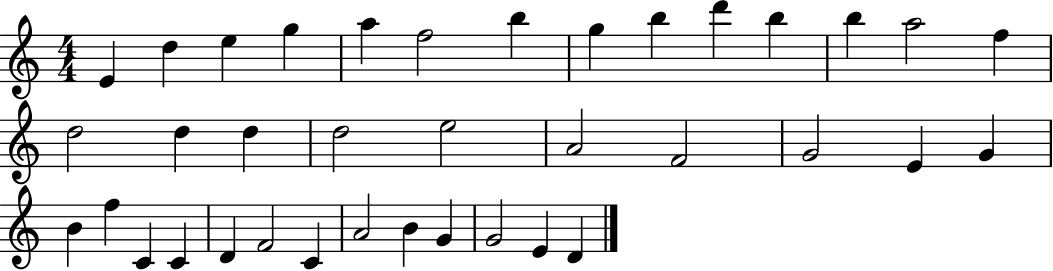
E4/q D5/q E5/q G5/q A5/q F5/h B5/q G5/q B5/q D6/q B5/q B5/q A5/h F5/q D5/h D5/q D5/q D5/h E5/h A4/h F4/h G4/h E4/q G4/q B4/q F5/q C4/q C4/q D4/q F4/h C4/q A4/h B4/q G4/q G4/h E4/q D4/q